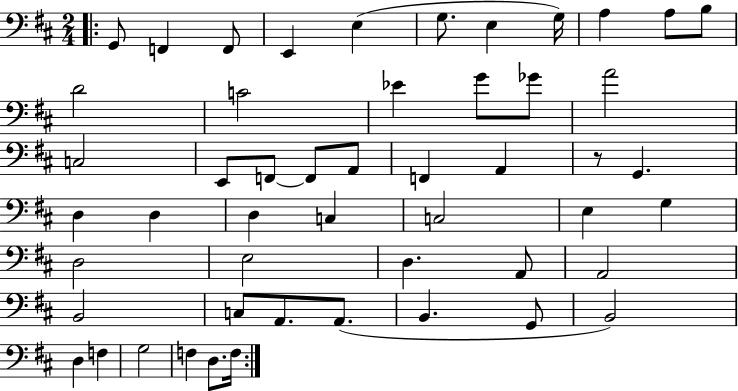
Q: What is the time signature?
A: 2/4